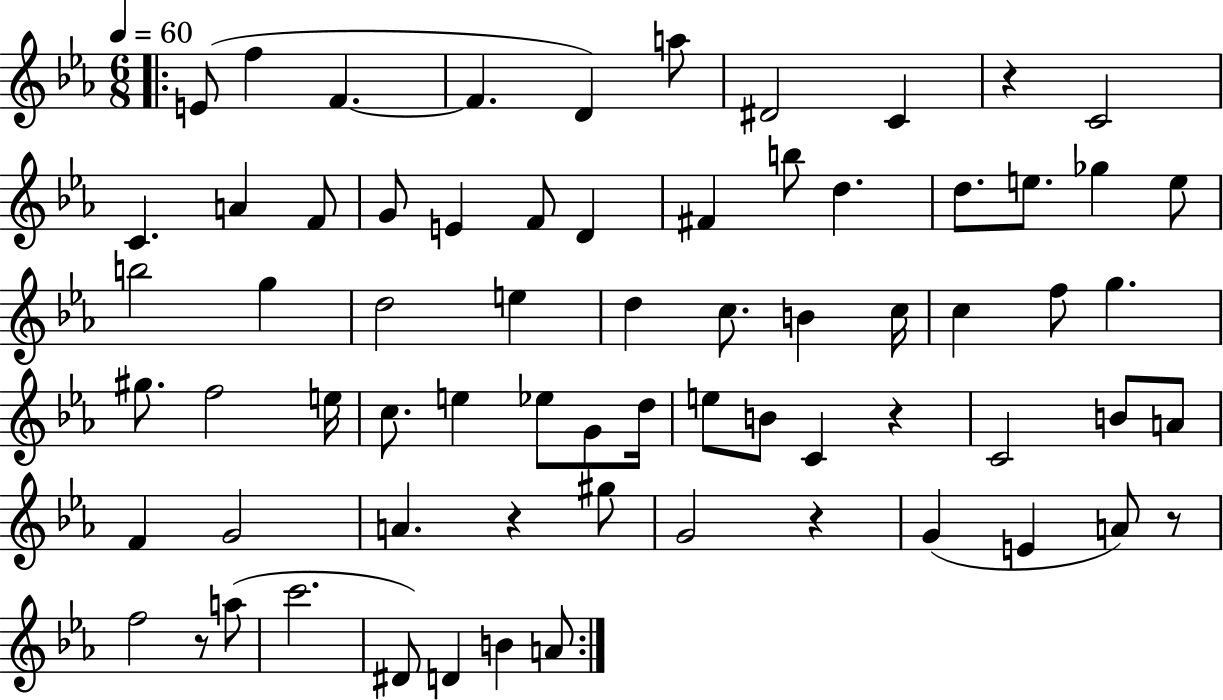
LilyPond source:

{
  \clef treble
  \numericTimeSignature
  \time 6/8
  \key ees \major
  \tempo 4 = 60
  \repeat volta 2 { \bar ".|:" e'8( f''4 f'4.~ | f'4. d'4) a''8 | dis'2 c'4 | r4 c'2 | \break c'4. a'4 f'8 | g'8 e'4 f'8 d'4 | fis'4 b''8 d''4. | d''8. e''8. ges''4 e''8 | \break b''2 g''4 | d''2 e''4 | d''4 c''8. b'4 c''16 | c''4 f''8 g''4. | \break gis''8. f''2 e''16 | c''8. e''4 ees''8 g'8 d''16 | e''8 b'8 c'4 r4 | c'2 b'8 a'8 | \break f'4 g'2 | a'4. r4 gis''8 | g'2 r4 | g'4( e'4 a'8) r8 | \break f''2 r8 a''8( | c'''2. | dis'8) d'4 b'4 a'8 | }
}